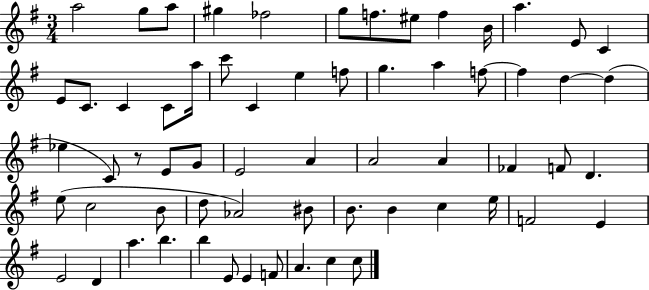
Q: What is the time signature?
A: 3/4